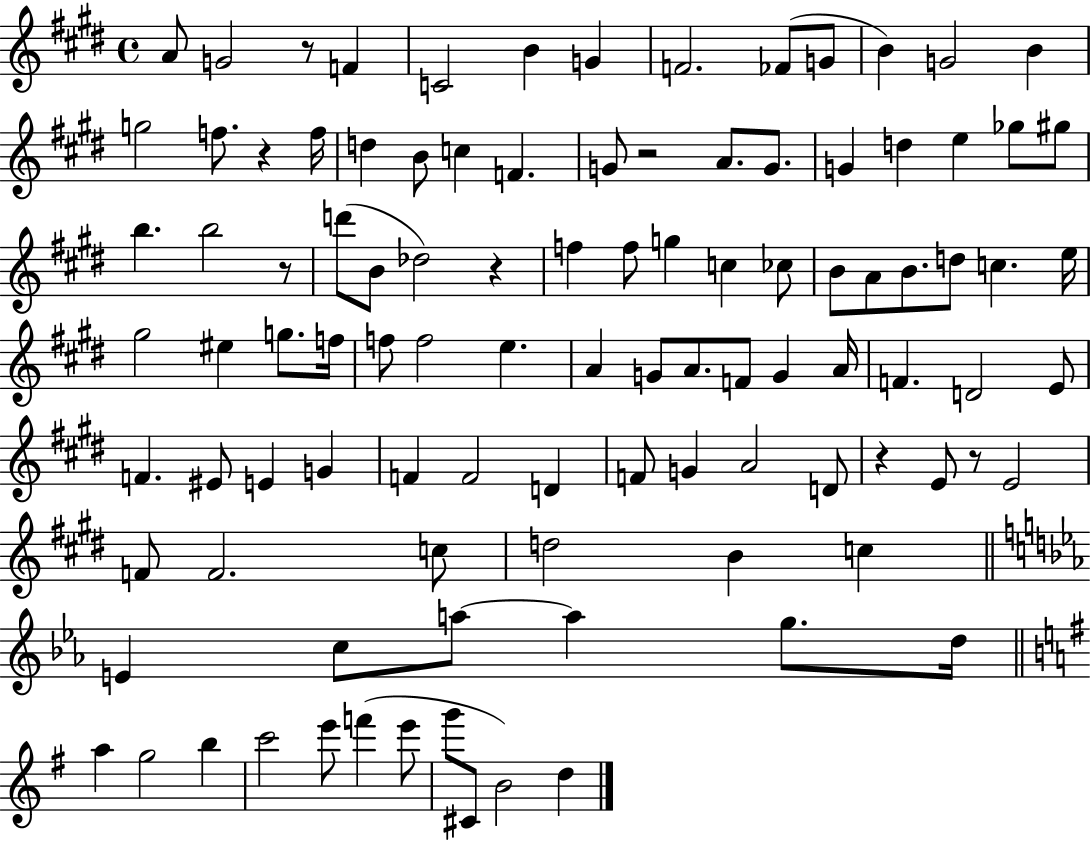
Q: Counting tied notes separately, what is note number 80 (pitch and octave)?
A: C5